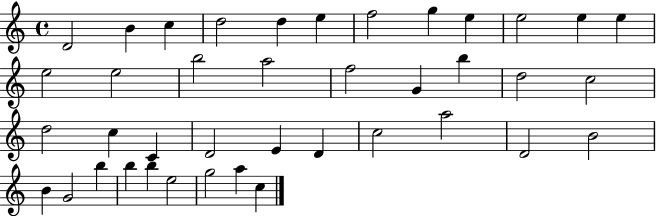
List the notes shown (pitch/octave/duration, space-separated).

D4/h B4/q C5/q D5/h D5/q E5/q F5/h G5/q E5/q E5/h E5/q E5/q E5/h E5/h B5/h A5/h F5/h G4/q B5/q D5/h C5/h D5/h C5/q C4/q D4/h E4/q D4/q C5/h A5/h D4/h B4/h B4/q G4/h B5/q B5/q B5/q E5/h G5/h A5/q C5/q